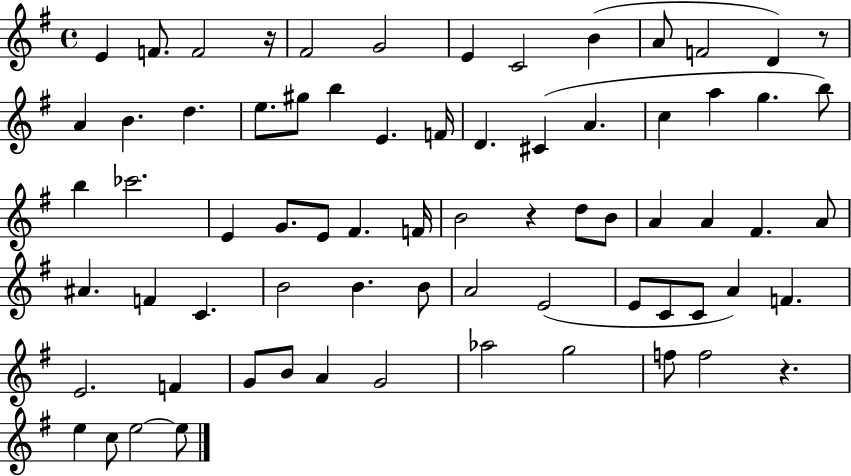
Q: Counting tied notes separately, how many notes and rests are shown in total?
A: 71